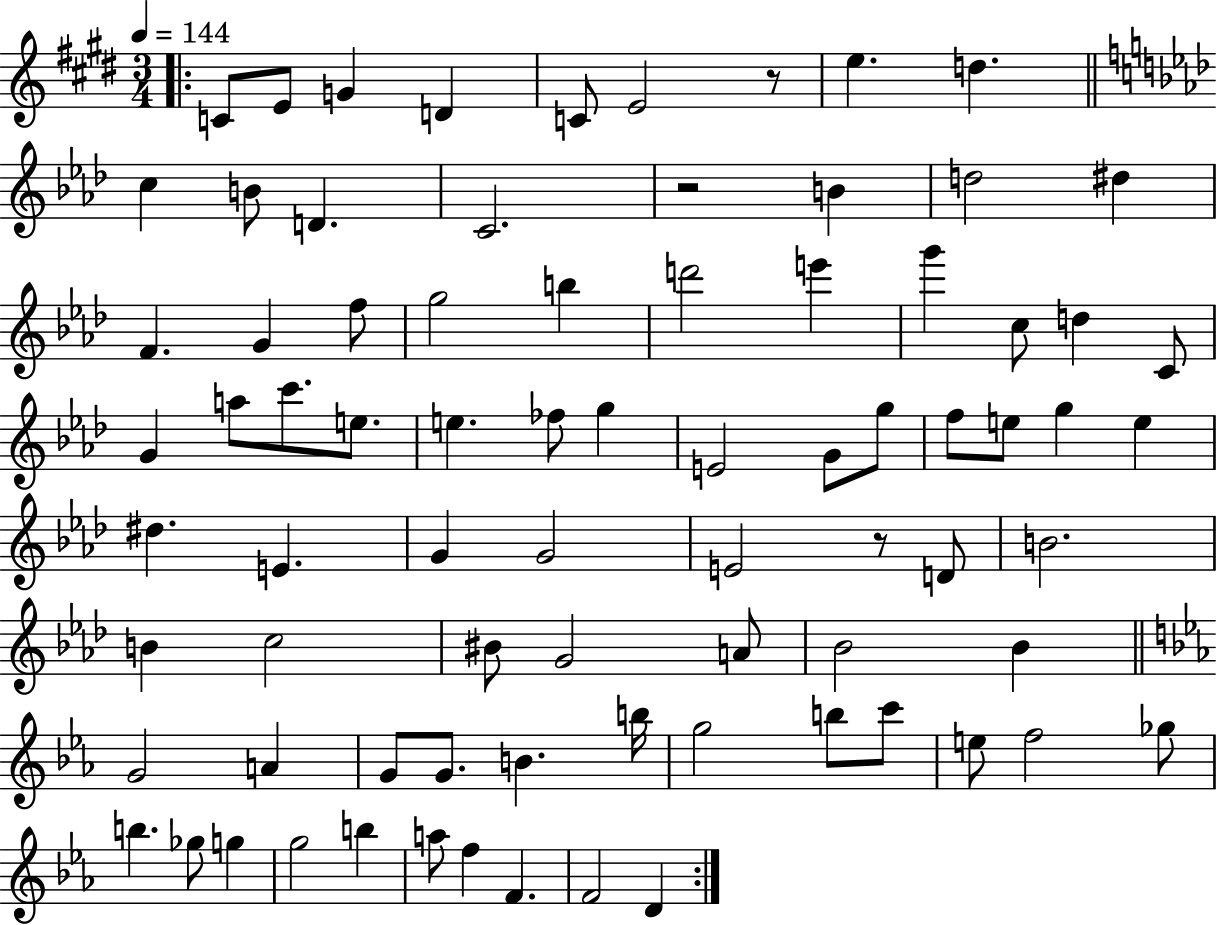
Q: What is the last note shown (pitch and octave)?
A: D4